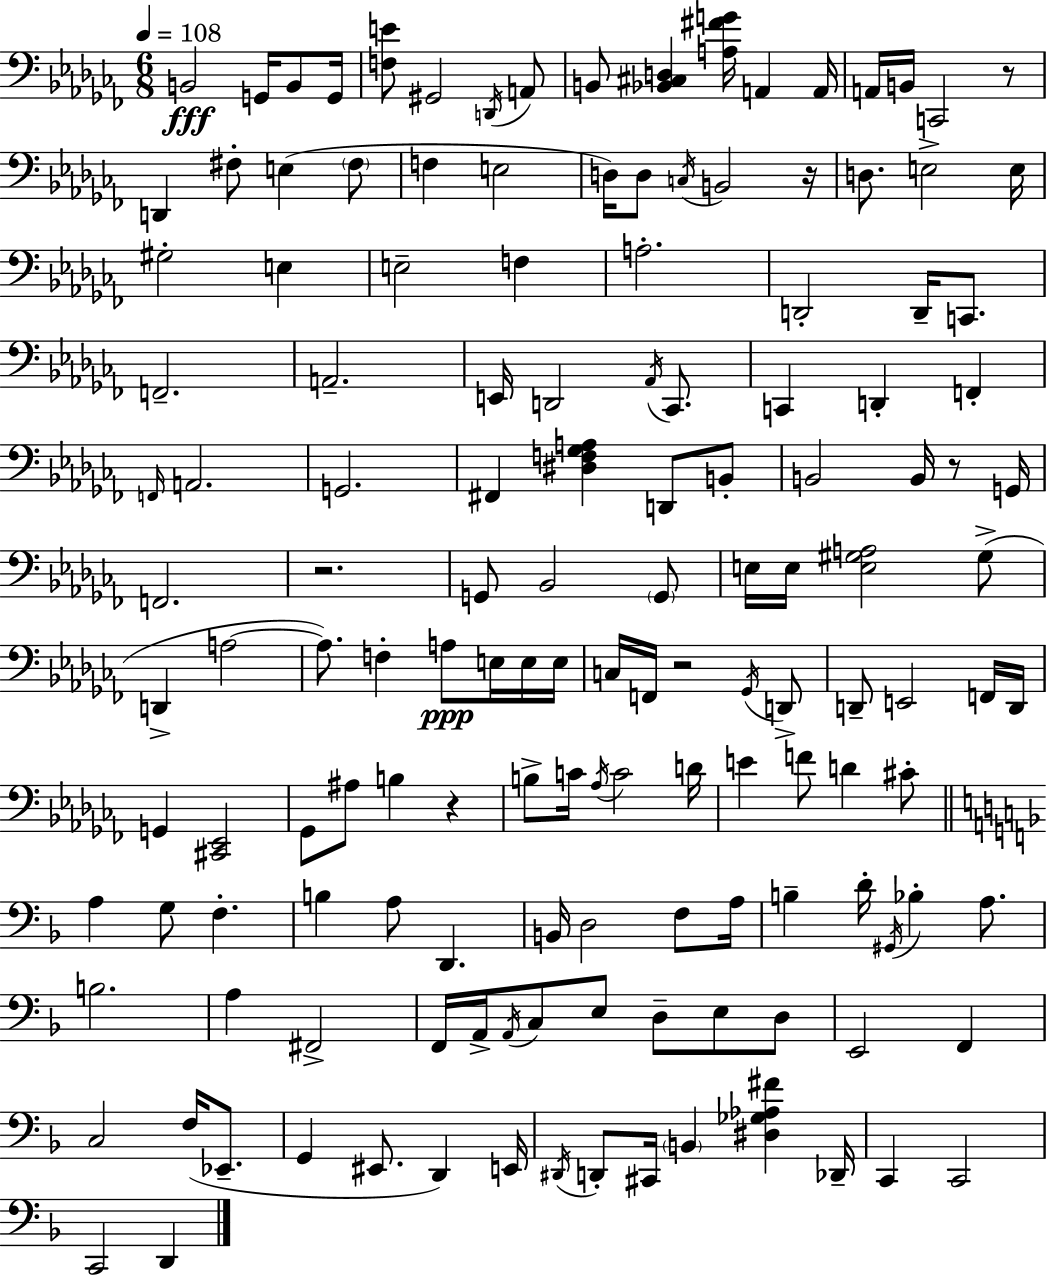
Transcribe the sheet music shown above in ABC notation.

X:1
T:
M:6/8
L:1/8
Q:1/4=108
K:Abm clef=bass
!fff!=B,,4 =G,,/2 =B,, =G,,/2 | [=F,=E] ^G,,4 {/=D,,/2} =A,, | =B,, [_B,,^C,=D,]2 [=A,^F=G]/2 =A,,2 =A,,/2 | =A,,/2 =B,,/2 =C,,4 z |
=D,,2 .^F, (=E,2 ^F, | =F,2 =E,4 | =D,/2) =D, {/=C,/2} =B,,4 z/2 | =D,3/2 !accent!=E,4 =E,/2 |
.^G,4 =E,2 | !tenuto!=E,4 =F,2 | .=A,6 | .=D,,4 !tenuto!=D,,/2 =C,,3/2 |
!tenuto!=F,,6 | !tenuto!=A,,6 | =E,,/2 =D,,4 {/A,,/2} C,,3/2 | =C,,2 .=D,,2 .=F,,2 |
{=F,,/2} =A,,6 | =G,,6 | ^F,,2 [^D,=F,G,=A,]2 =D,, .=B,, | =B,,4 =B,,/2 z =G,,/2 |
=F,,6 | z6 | =G,, B,,4 =G,, | =E,/2 =E,/2 [=E,^G,=A,]4 (!accent!^G, |
!accent!=D,,2 =A,4- | =A,3/2) .=F,2 !ppp!=A, =E,/2 =E,/2 =E,/2 | =C,/2 =F,,/2 z4 {/G,,/2} !accent!=D,, | !tenuto!=D,, =E,,4 =F,,/2 =D,,/2 |
=G,,2 [^C,,E,,]4 | G,, ^A, =B,2 z2 | !accent!=B, =C/2 {/A,/2} =C4 =D/2 | =E2 =F =D2 .^C ||
K:F clef=bass
A,2 G, .F,3 | =B,2 A, D,,3 | =B,,/2 D,4 F, A,/2 | !tenuto!=B,2 .D/2 {/^G,,/2} ._B,2 A,3/2 |
=B,6 | A,2 !accent!^F,,4 | F,,/2 !accent!A,,/2 {/A,,/2} C, E, !tenuto!D, E, D, | E,,4 F,,2 |
C,4 (F,/2 !tenuto!_E,,3/2 | G,,2 ^E,,3/2 D,,2) =E,,/2 | {/^D,,/2} .=D,, ^C,,/2 =B,,2 [^D,_G,_A,^F]2 !tenuto!_D,,/2 | C,,2 C,,4 |
C,,4 D,,2 |]